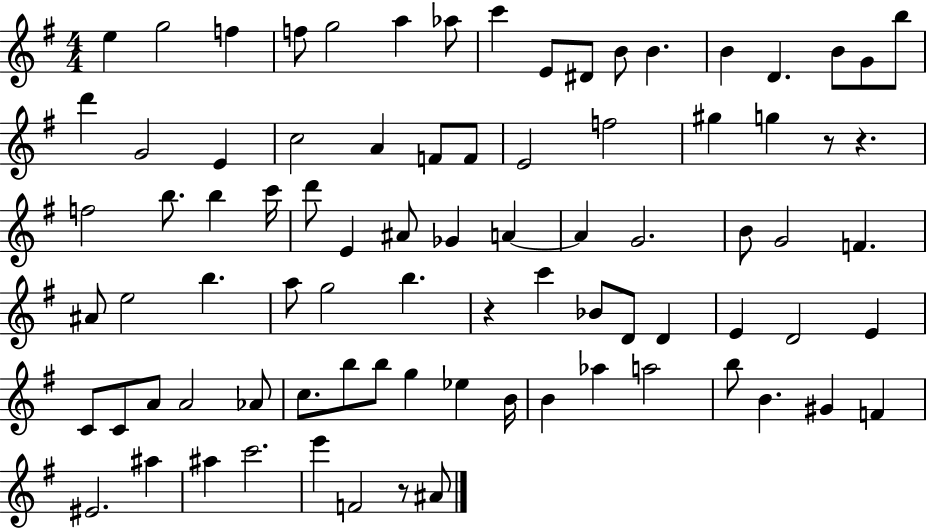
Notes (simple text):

E5/q G5/h F5/q F5/e G5/h A5/q Ab5/e C6/q E4/e D#4/e B4/e B4/q. B4/q D4/q. B4/e G4/e B5/e D6/q G4/h E4/q C5/h A4/q F4/e F4/e E4/h F5/h G#5/q G5/q R/e R/q. F5/h B5/e. B5/q C6/s D6/e E4/q A#4/e Gb4/q A4/q A4/q G4/h. B4/e G4/h F4/q. A#4/e E5/h B5/q. A5/e G5/h B5/q. R/q C6/q Bb4/e D4/e D4/q E4/q D4/h E4/q C4/e C4/e A4/e A4/h Ab4/e C5/e. B5/e B5/e G5/q Eb5/q B4/s B4/q Ab5/q A5/h B5/e B4/q. G#4/q F4/q E#4/h. A#5/q A#5/q C6/h. E6/q F4/h R/e A#4/e